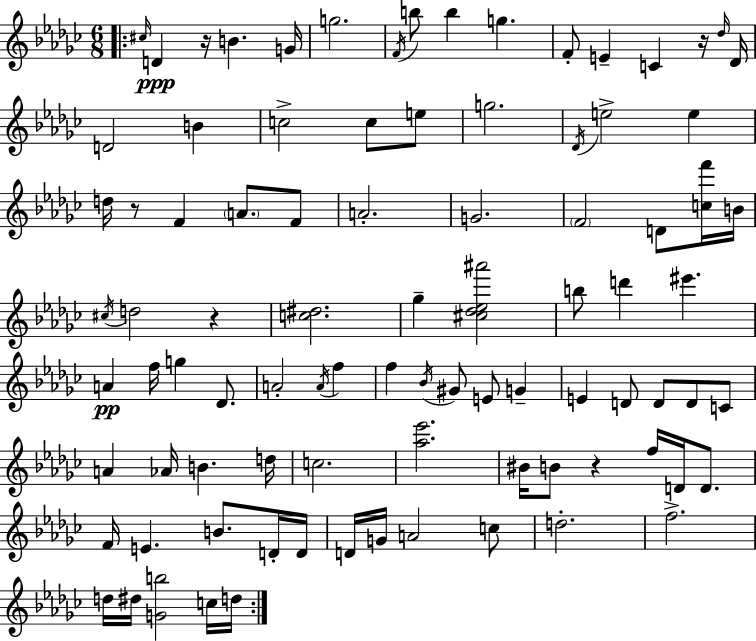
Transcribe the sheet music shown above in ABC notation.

X:1
T:
M:6/8
L:1/8
K:Ebm
|: {^c/2} !ppp!=D2 z/2 =B3 =G/2 | =g6 | {/F/2} =b =b2 =g3 | .F !tenuto!=E2 =C2 z/2 {d/2} D/2 |
=D4 =B2 | !accent!=c4 =c =e | =g6 | {/D/2} !accent!=e4 =e2 |
=d/2 z F2 =A3/2 F | .=A6 | =G6 | F4 =D [=cf']/2 =B/2 |
{/^c/2} =d4 z2 | [=c^d]6 | !tenuto!g2 [^cde^a']4 | =b =d'2 ^e'3 |
!pp!=A2 f/2 =g2 D3/2 | .=A4 {/=A/2} f2 | f2 {/B/2} ^G =E !tenuto!=G2 | =E2 =D =D =D =C |
=A2 _A/2 =B3 =d/2 | =c6 | [ae']6 | ^B/2 =B z2 f/2 =D/2 =D3/2 |
F/2 =E3 =B3/2 .=D/2 =D/2 | =D/2 =G/2 =A4 =c | .=d6 | !accent!f6 |
=d/2 ^d/2 [=G=b]4 =c/2 =d/2 :|